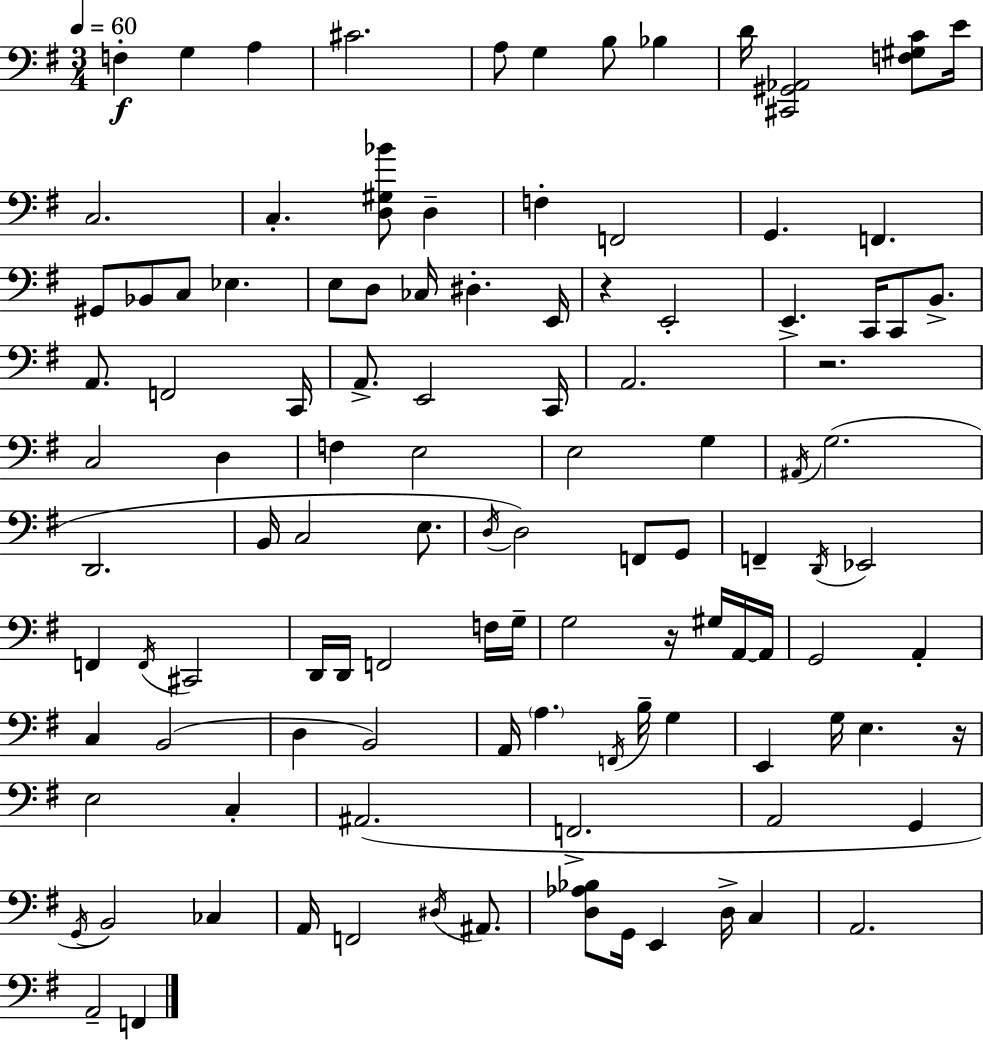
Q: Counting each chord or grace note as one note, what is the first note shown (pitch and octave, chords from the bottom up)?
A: F3